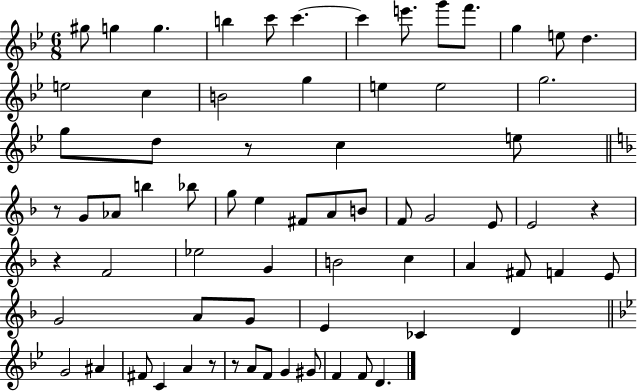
{
  \clef treble
  \numericTimeSignature
  \time 6/8
  \key bes \major
  gis''8 g''4 g''4. | b''4 c'''8 c'''4.~ | c'''4 e'''8. g'''8 f'''8. | g''4 e''8 d''4. | \break e''2 c''4 | b'2 g''4 | e''4 e''2 | g''2. | \break g''8 d''8 r8 c''4 e''8 | \bar "||" \break \key d \minor r8 g'8 aes'8 b''4 bes''8 | g''8 e''4 fis'8 a'8 b'8 | f'8 g'2 e'8 | e'2 r4 | \break r4 f'2 | ees''2 g'4 | b'2 c''4 | a'4 fis'8 f'4 e'8 | \break g'2 a'8 g'8 | e'4 ces'4 d'4 | \bar "||" \break \key g \minor g'2 ais'4 | fis'8 c'4 a'4 r8 | r8 a'8 f'8 g'4 gis'8 | f'4 f'8 d'4. | \break \bar "|."
}